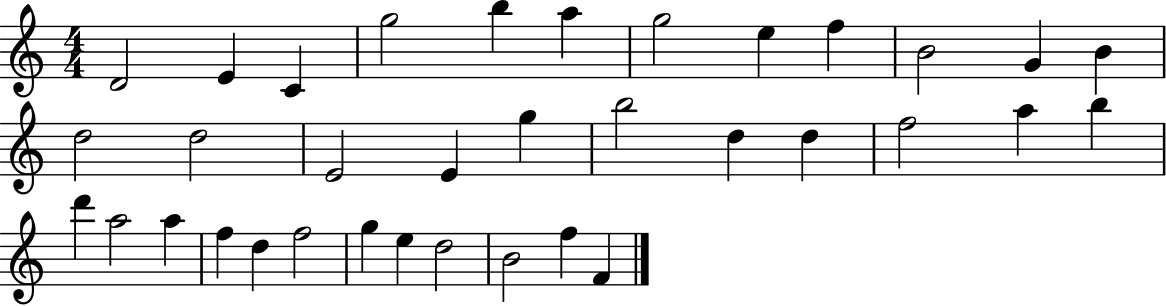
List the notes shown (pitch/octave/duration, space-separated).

D4/h E4/q C4/q G5/h B5/q A5/q G5/h E5/q F5/q B4/h G4/q B4/q D5/h D5/h E4/h E4/q G5/q B5/h D5/q D5/q F5/h A5/q B5/q D6/q A5/h A5/q F5/q D5/q F5/h G5/q E5/q D5/h B4/h F5/q F4/q